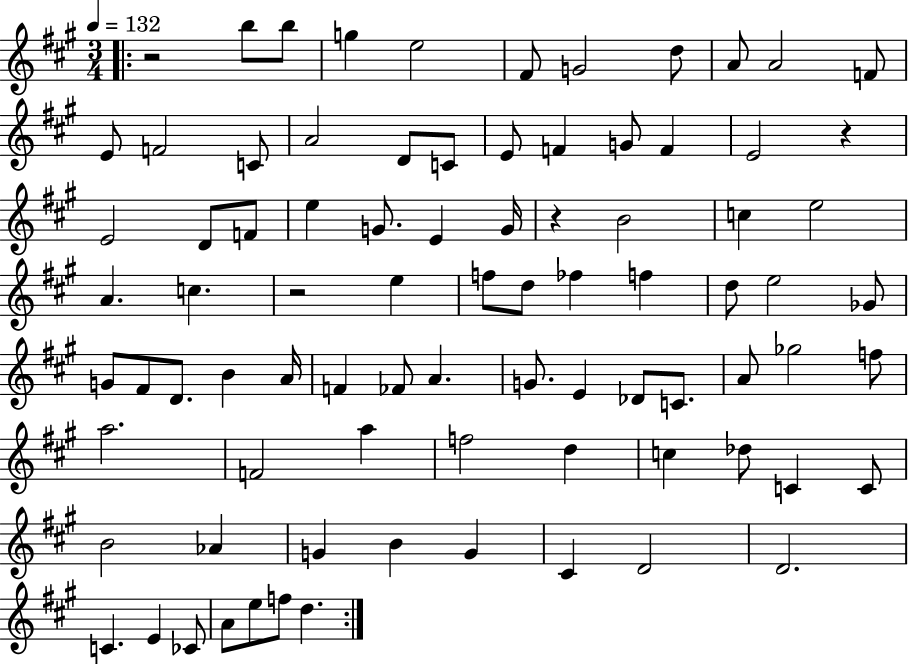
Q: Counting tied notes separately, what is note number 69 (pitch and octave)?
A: B4